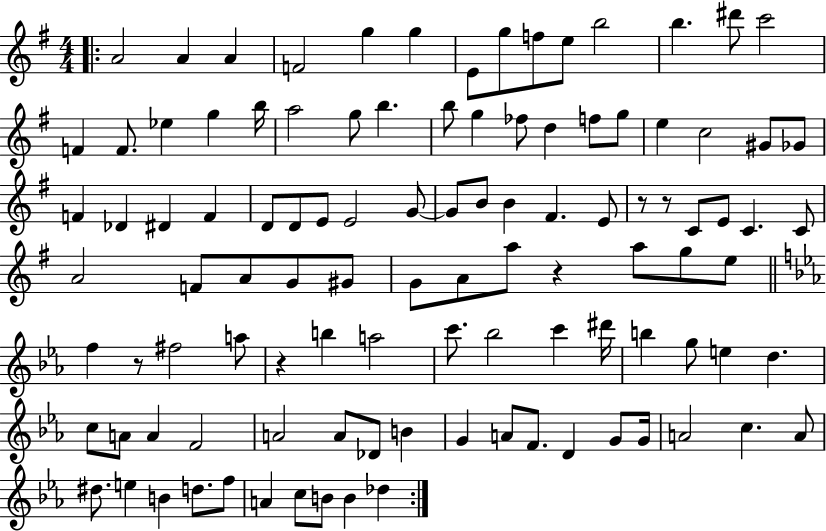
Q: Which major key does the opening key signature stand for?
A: G major